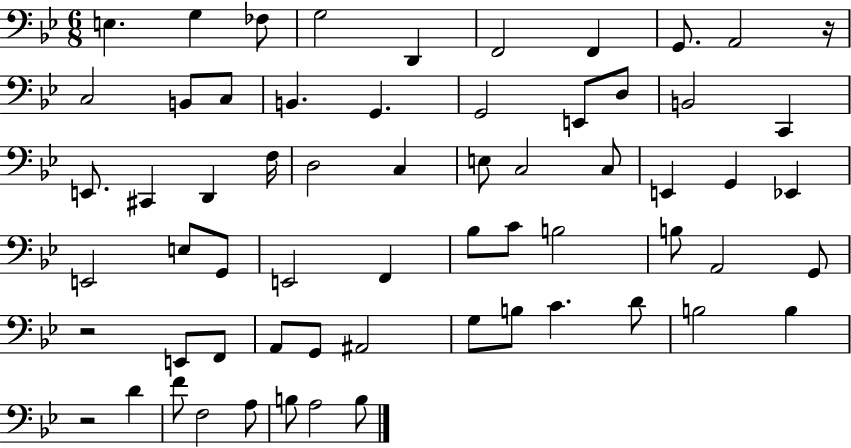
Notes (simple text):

E3/q. G3/q Fb3/e G3/h D2/q F2/h F2/q G2/e. A2/h R/s C3/h B2/e C3/e B2/q. G2/q. G2/h E2/e D3/e B2/h C2/q E2/e. C#2/q D2/q F3/s D3/h C3/q E3/e C3/h C3/e E2/q G2/q Eb2/q E2/h E3/e G2/e E2/h F2/q Bb3/e C4/e B3/h B3/e A2/h G2/e R/h E2/e F2/e A2/e G2/e A#2/h G3/e B3/e C4/q. D4/e B3/h B3/q R/h D4/q F4/e F3/h A3/e B3/e A3/h B3/e